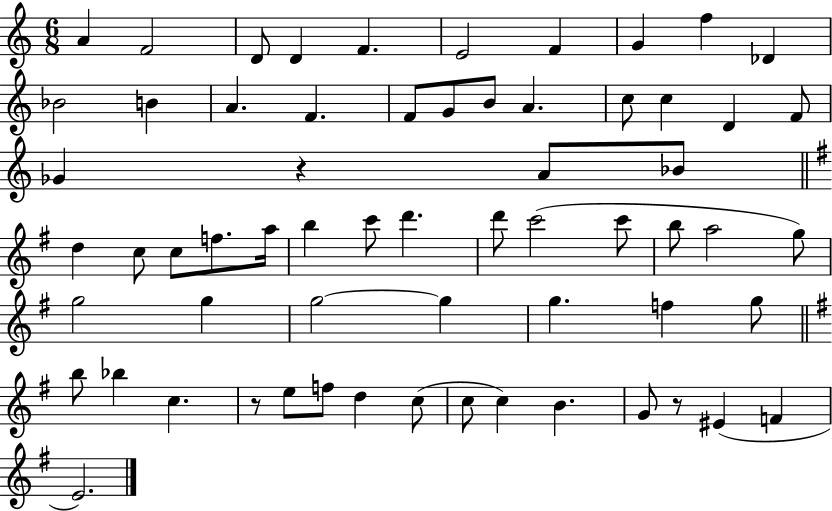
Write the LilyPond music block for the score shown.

{
  \clef treble
  \numericTimeSignature
  \time 6/8
  \key c \major
  a'4 f'2 | d'8 d'4 f'4. | e'2 f'4 | g'4 f''4 des'4 | \break bes'2 b'4 | a'4. f'4. | f'8 g'8 b'8 a'4. | c''8 c''4 d'4 f'8 | \break ges'4 r4 a'8 bes'8 | \bar "||" \break \key g \major d''4 c''8 c''8 f''8. a''16 | b''4 c'''8 d'''4. | d'''8 c'''2( c'''8 | b''8 a''2 g''8) | \break g''2 g''4 | g''2~ g''4 | g''4. f''4 g''8 | \bar "||" \break \key e \minor b''8 bes''4 c''4. | r8 e''8 f''8 d''4 c''8( | c''8 c''4) b'4. | g'8 r8 eis'4( f'4 | \break e'2.) | \bar "|."
}